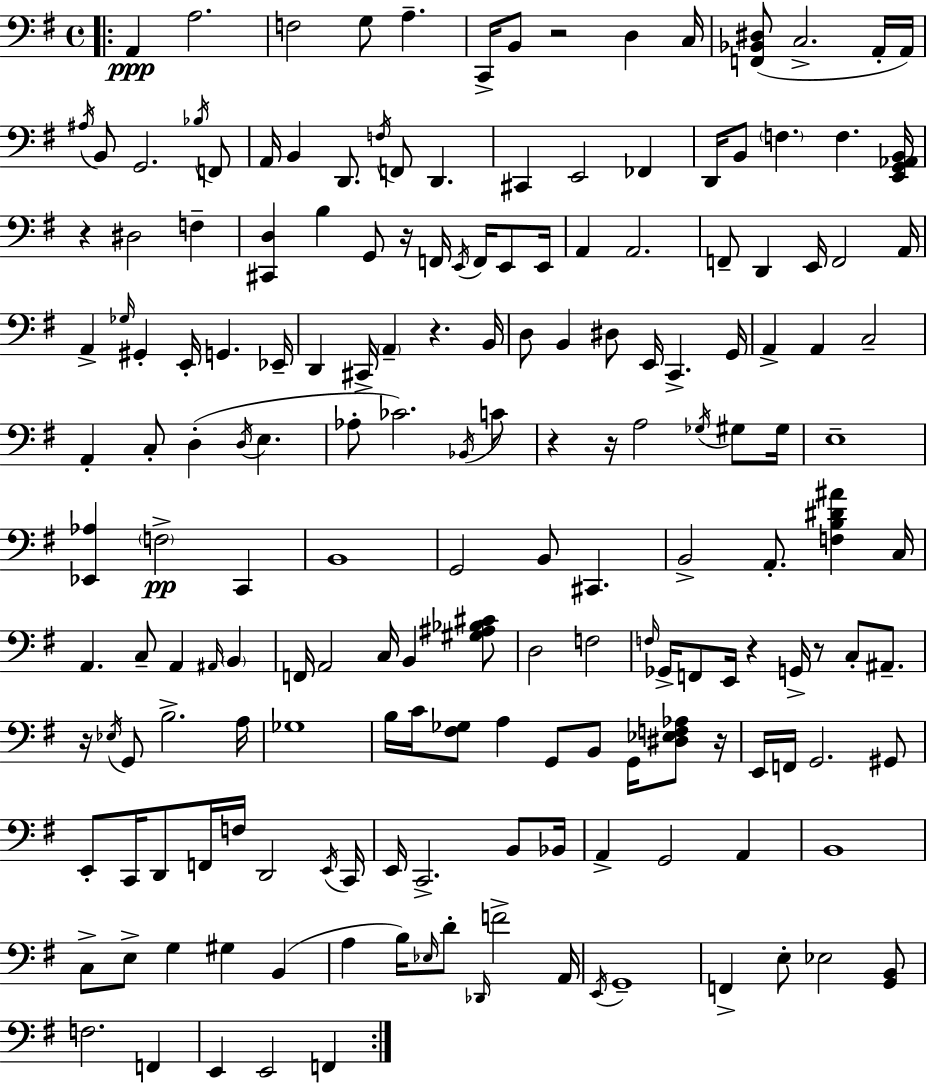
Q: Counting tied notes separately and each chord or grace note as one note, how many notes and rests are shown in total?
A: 178